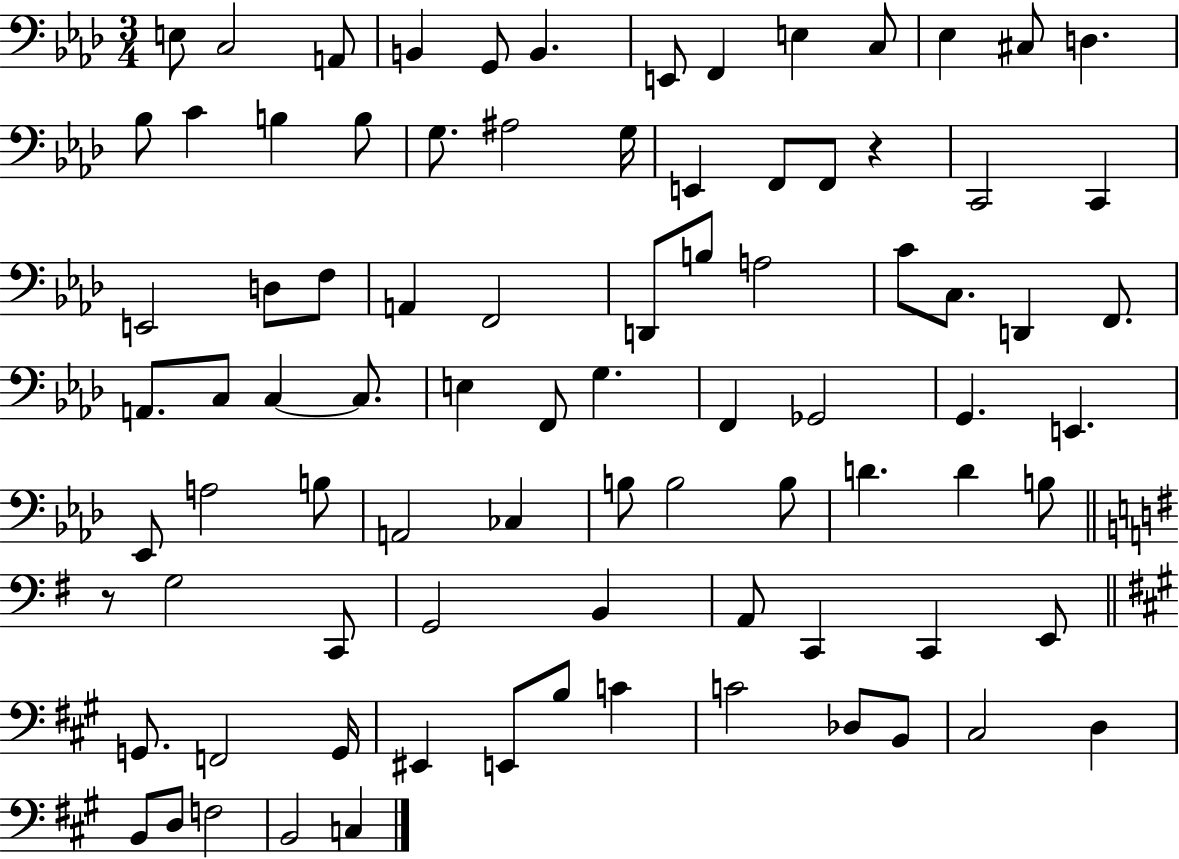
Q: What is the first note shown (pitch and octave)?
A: E3